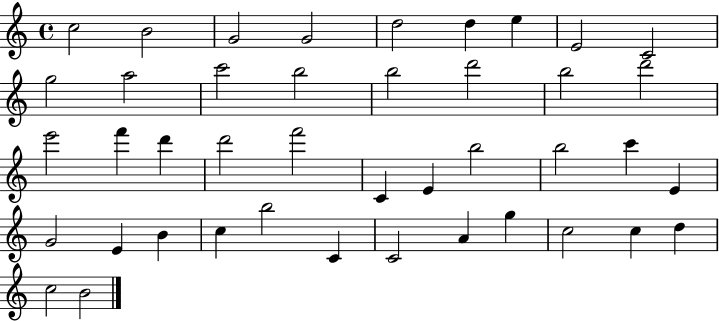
C5/h B4/h G4/h G4/h D5/h D5/q E5/q E4/h C4/h G5/h A5/h C6/h B5/h B5/h D6/h B5/h D6/h E6/h F6/q D6/q D6/h F6/h C4/q E4/q B5/h B5/h C6/q E4/q G4/h E4/q B4/q C5/q B5/h C4/q C4/h A4/q G5/q C5/h C5/q D5/q C5/h B4/h